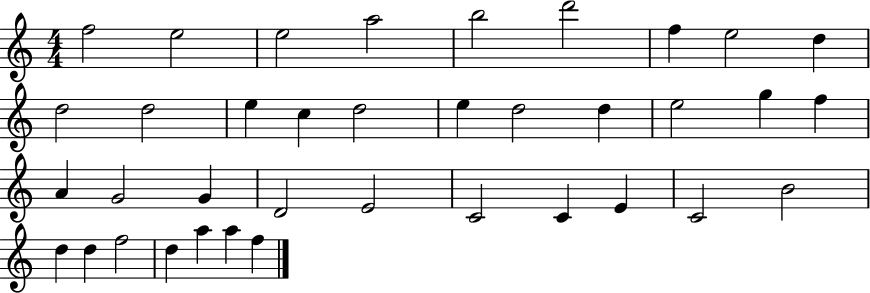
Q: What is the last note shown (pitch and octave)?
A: F5